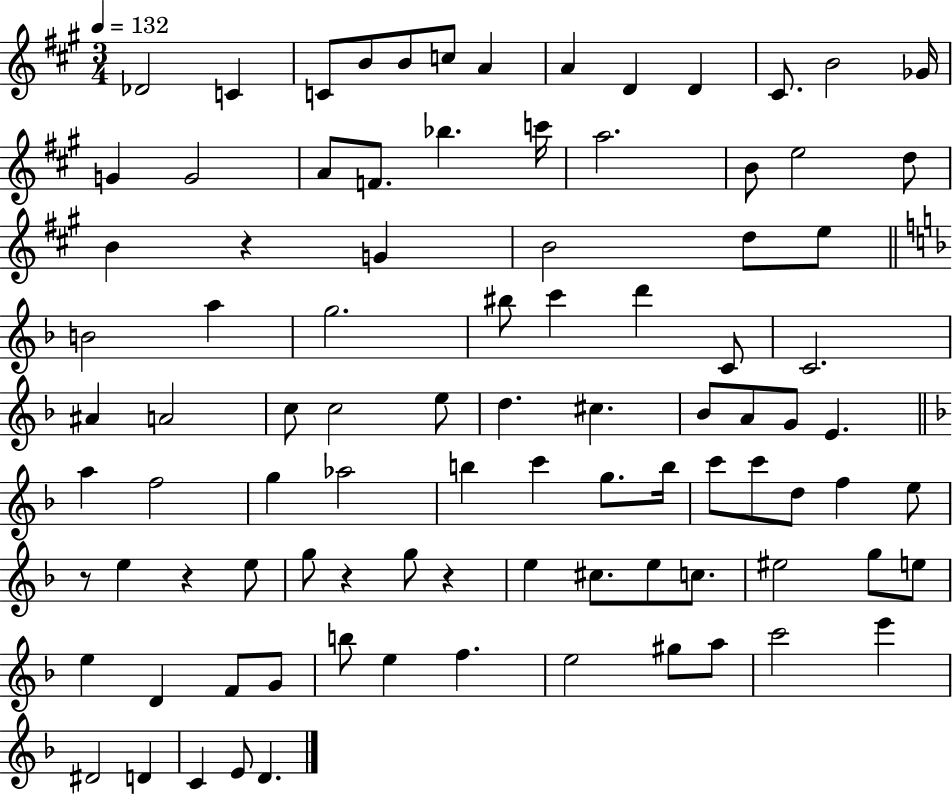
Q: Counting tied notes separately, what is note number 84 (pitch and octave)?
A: D#4